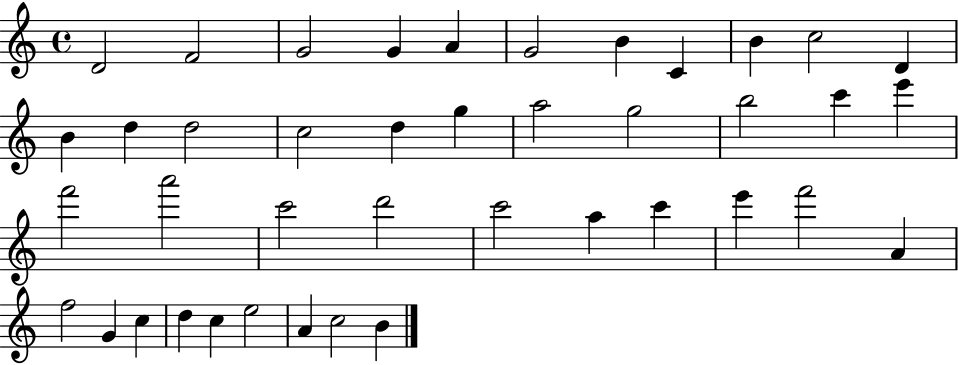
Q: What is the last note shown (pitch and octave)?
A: B4